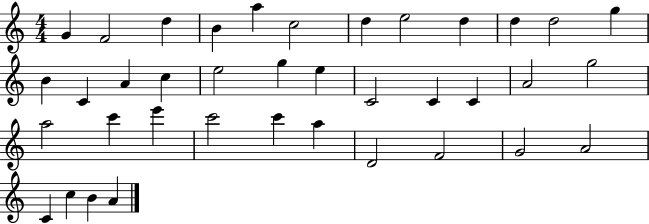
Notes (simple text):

G4/q F4/h D5/q B4/q A5/q C5/h D5/q E5/h D5/q D5/q D5/h G5/q B4/q C4/q A4/q C5/q E5/h G5/q E5/q C4/h C4/q C4/q A4/h G5/h A5/h C6/q E6/q C6/h C6/q A5/q D4/h F4/h G4/h A4/h C4/q C5/q B4/q A4/q